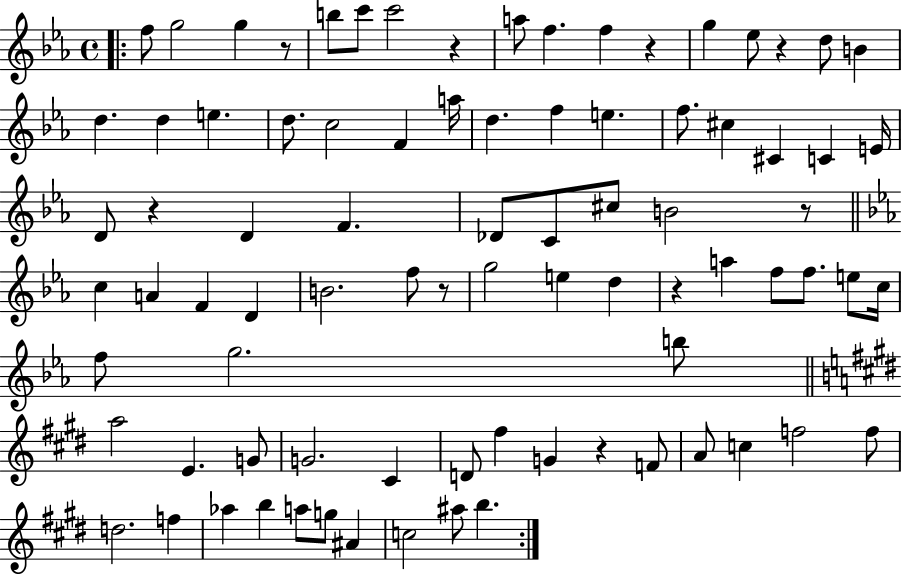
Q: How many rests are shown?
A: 9